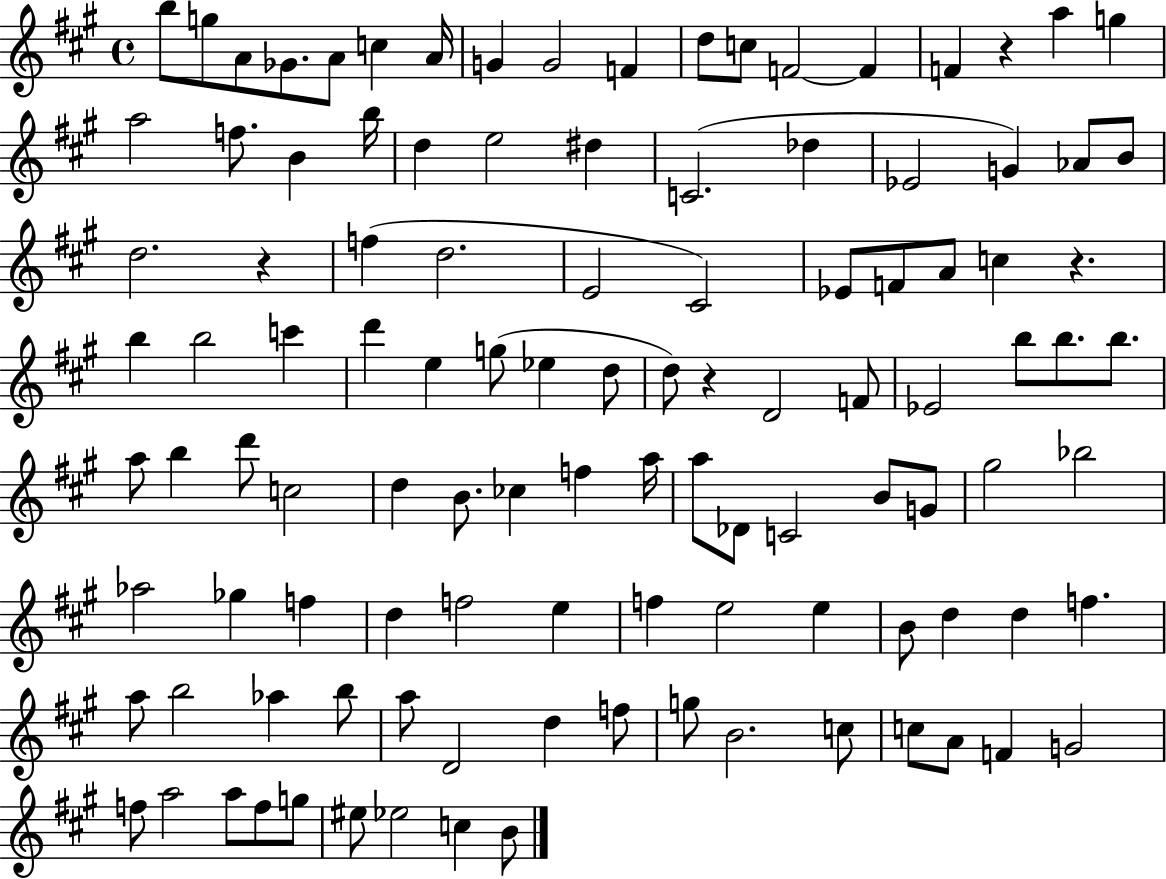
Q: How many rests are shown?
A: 4